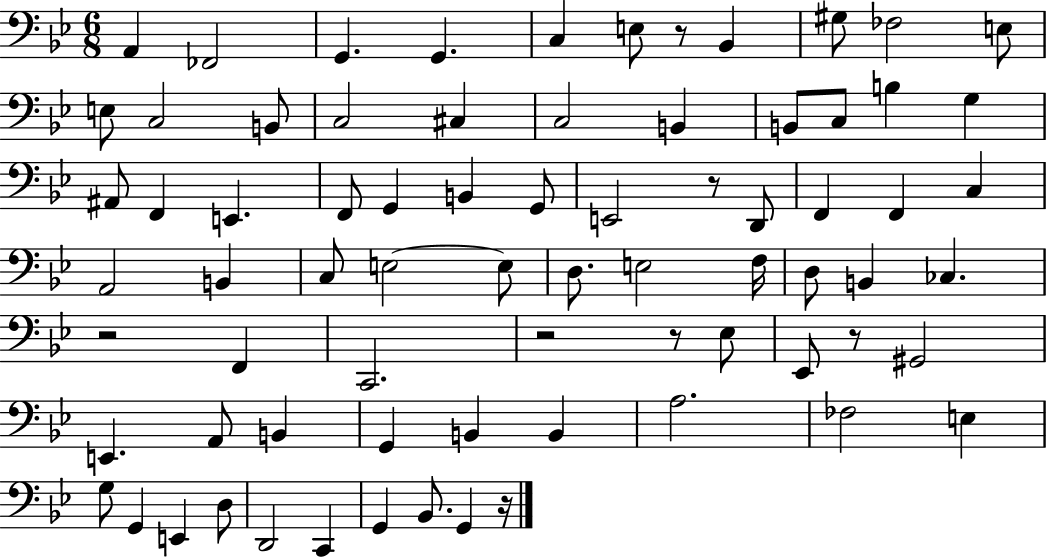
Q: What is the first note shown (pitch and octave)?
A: A2